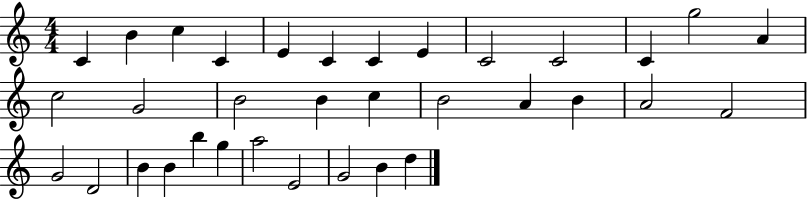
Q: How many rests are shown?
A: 0